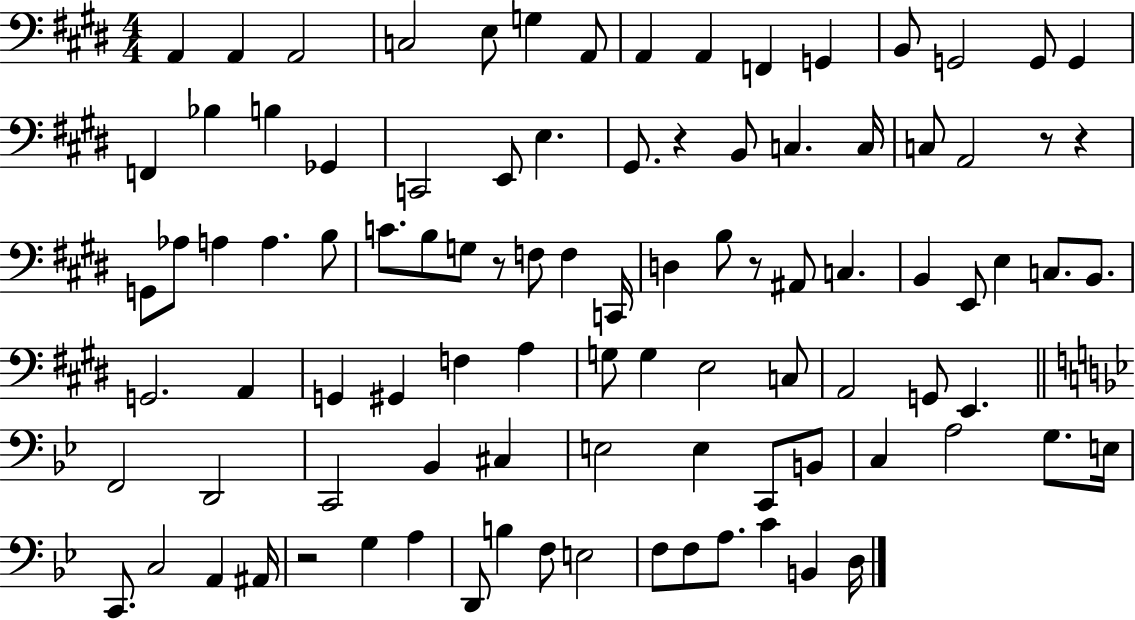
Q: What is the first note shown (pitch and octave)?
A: A2